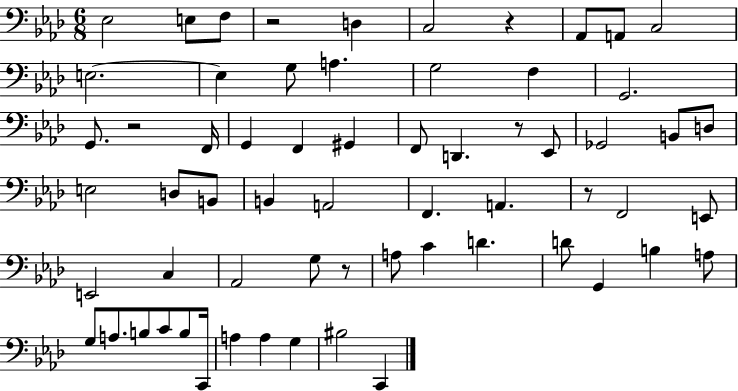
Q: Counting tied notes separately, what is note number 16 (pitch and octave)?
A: G2